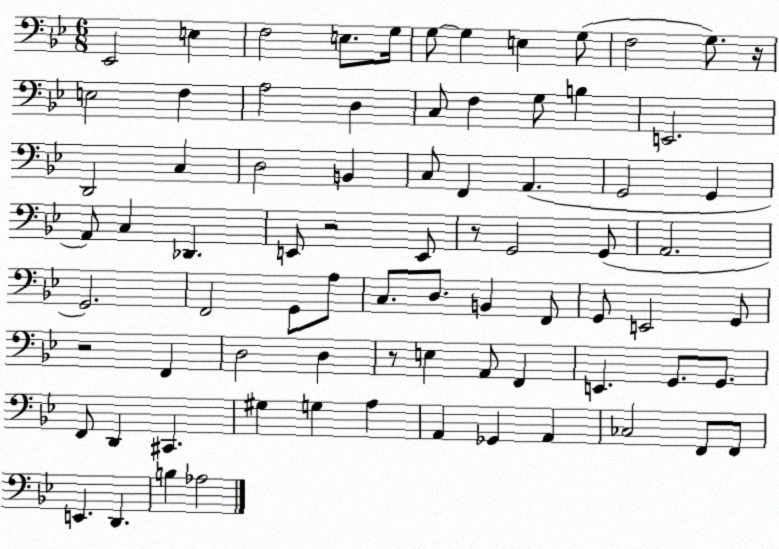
X:1
T:
M:6/8
L:1/8
K:Bb clef=bass
E,,4 =E,2 | F,4 =E,3/2 G,/2 | G,- G,2 =E,2 (G, | F,4 G,3/2) z/2 |
=E,4 F,2 | A,4 D,2 | C, F,2 G, =B,2 | =E,,6 |
D,,4 C,2 | D,4 =B,,2 | C, F,,2 (A,,3 | G,,4 G,,2 |
A,,) C,2 _D,,3 | =E,, z4 =E,, | z G,,4 (G,, | A,,6 |
G,,6) | F,,4 G,, A, | C,3/2 D,3/2 =B,,2 F,, | G,, =E,,4 G,, |
z4 F,,2 | D,4 D,2 | z =E,2 A,, F,,2 | =E,,3 G,,3/2 G,,3/2 |
F,, D,,2 ^C,,3 | ^G,2 =G,2 A,2 | A,,2 _G,,2 A,,2 | _C,4 F,, F,, |
=E,,3 D,,3 | =B,2 _A,4 |]